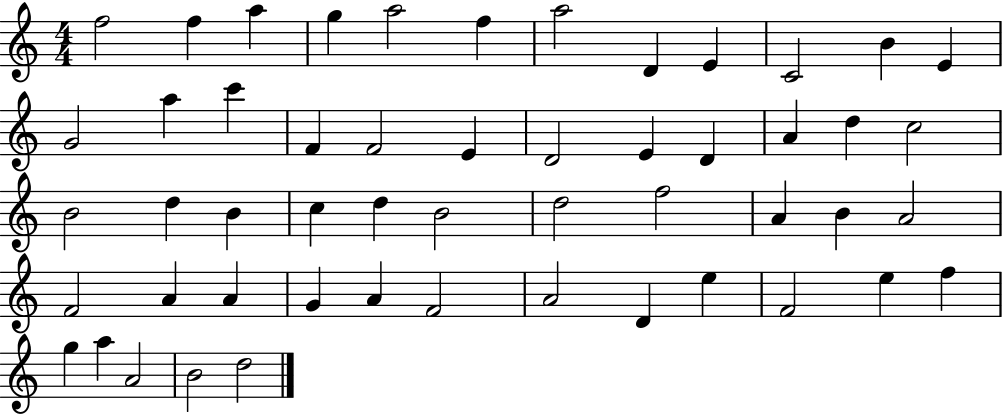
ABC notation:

X:1
T:
M:4/4
L:1/8
K:C
f4 f2 a2 | g2 a4 f2 | a4 D2 E2 | C4 B2 E2 |
G4 a2 c'2 | F2 F4 E2 | D4 E2 D2 | A2 d2 c4 |
B4 d2 B2 | c2 d2 B4 | d4 f4 | A2 B2 A4 |
F4 A2 A2 | G2 A2 F4 | A4 D2 e2 | F4 e2 f2 |
g2 a2 A4 | B4 d4 |]